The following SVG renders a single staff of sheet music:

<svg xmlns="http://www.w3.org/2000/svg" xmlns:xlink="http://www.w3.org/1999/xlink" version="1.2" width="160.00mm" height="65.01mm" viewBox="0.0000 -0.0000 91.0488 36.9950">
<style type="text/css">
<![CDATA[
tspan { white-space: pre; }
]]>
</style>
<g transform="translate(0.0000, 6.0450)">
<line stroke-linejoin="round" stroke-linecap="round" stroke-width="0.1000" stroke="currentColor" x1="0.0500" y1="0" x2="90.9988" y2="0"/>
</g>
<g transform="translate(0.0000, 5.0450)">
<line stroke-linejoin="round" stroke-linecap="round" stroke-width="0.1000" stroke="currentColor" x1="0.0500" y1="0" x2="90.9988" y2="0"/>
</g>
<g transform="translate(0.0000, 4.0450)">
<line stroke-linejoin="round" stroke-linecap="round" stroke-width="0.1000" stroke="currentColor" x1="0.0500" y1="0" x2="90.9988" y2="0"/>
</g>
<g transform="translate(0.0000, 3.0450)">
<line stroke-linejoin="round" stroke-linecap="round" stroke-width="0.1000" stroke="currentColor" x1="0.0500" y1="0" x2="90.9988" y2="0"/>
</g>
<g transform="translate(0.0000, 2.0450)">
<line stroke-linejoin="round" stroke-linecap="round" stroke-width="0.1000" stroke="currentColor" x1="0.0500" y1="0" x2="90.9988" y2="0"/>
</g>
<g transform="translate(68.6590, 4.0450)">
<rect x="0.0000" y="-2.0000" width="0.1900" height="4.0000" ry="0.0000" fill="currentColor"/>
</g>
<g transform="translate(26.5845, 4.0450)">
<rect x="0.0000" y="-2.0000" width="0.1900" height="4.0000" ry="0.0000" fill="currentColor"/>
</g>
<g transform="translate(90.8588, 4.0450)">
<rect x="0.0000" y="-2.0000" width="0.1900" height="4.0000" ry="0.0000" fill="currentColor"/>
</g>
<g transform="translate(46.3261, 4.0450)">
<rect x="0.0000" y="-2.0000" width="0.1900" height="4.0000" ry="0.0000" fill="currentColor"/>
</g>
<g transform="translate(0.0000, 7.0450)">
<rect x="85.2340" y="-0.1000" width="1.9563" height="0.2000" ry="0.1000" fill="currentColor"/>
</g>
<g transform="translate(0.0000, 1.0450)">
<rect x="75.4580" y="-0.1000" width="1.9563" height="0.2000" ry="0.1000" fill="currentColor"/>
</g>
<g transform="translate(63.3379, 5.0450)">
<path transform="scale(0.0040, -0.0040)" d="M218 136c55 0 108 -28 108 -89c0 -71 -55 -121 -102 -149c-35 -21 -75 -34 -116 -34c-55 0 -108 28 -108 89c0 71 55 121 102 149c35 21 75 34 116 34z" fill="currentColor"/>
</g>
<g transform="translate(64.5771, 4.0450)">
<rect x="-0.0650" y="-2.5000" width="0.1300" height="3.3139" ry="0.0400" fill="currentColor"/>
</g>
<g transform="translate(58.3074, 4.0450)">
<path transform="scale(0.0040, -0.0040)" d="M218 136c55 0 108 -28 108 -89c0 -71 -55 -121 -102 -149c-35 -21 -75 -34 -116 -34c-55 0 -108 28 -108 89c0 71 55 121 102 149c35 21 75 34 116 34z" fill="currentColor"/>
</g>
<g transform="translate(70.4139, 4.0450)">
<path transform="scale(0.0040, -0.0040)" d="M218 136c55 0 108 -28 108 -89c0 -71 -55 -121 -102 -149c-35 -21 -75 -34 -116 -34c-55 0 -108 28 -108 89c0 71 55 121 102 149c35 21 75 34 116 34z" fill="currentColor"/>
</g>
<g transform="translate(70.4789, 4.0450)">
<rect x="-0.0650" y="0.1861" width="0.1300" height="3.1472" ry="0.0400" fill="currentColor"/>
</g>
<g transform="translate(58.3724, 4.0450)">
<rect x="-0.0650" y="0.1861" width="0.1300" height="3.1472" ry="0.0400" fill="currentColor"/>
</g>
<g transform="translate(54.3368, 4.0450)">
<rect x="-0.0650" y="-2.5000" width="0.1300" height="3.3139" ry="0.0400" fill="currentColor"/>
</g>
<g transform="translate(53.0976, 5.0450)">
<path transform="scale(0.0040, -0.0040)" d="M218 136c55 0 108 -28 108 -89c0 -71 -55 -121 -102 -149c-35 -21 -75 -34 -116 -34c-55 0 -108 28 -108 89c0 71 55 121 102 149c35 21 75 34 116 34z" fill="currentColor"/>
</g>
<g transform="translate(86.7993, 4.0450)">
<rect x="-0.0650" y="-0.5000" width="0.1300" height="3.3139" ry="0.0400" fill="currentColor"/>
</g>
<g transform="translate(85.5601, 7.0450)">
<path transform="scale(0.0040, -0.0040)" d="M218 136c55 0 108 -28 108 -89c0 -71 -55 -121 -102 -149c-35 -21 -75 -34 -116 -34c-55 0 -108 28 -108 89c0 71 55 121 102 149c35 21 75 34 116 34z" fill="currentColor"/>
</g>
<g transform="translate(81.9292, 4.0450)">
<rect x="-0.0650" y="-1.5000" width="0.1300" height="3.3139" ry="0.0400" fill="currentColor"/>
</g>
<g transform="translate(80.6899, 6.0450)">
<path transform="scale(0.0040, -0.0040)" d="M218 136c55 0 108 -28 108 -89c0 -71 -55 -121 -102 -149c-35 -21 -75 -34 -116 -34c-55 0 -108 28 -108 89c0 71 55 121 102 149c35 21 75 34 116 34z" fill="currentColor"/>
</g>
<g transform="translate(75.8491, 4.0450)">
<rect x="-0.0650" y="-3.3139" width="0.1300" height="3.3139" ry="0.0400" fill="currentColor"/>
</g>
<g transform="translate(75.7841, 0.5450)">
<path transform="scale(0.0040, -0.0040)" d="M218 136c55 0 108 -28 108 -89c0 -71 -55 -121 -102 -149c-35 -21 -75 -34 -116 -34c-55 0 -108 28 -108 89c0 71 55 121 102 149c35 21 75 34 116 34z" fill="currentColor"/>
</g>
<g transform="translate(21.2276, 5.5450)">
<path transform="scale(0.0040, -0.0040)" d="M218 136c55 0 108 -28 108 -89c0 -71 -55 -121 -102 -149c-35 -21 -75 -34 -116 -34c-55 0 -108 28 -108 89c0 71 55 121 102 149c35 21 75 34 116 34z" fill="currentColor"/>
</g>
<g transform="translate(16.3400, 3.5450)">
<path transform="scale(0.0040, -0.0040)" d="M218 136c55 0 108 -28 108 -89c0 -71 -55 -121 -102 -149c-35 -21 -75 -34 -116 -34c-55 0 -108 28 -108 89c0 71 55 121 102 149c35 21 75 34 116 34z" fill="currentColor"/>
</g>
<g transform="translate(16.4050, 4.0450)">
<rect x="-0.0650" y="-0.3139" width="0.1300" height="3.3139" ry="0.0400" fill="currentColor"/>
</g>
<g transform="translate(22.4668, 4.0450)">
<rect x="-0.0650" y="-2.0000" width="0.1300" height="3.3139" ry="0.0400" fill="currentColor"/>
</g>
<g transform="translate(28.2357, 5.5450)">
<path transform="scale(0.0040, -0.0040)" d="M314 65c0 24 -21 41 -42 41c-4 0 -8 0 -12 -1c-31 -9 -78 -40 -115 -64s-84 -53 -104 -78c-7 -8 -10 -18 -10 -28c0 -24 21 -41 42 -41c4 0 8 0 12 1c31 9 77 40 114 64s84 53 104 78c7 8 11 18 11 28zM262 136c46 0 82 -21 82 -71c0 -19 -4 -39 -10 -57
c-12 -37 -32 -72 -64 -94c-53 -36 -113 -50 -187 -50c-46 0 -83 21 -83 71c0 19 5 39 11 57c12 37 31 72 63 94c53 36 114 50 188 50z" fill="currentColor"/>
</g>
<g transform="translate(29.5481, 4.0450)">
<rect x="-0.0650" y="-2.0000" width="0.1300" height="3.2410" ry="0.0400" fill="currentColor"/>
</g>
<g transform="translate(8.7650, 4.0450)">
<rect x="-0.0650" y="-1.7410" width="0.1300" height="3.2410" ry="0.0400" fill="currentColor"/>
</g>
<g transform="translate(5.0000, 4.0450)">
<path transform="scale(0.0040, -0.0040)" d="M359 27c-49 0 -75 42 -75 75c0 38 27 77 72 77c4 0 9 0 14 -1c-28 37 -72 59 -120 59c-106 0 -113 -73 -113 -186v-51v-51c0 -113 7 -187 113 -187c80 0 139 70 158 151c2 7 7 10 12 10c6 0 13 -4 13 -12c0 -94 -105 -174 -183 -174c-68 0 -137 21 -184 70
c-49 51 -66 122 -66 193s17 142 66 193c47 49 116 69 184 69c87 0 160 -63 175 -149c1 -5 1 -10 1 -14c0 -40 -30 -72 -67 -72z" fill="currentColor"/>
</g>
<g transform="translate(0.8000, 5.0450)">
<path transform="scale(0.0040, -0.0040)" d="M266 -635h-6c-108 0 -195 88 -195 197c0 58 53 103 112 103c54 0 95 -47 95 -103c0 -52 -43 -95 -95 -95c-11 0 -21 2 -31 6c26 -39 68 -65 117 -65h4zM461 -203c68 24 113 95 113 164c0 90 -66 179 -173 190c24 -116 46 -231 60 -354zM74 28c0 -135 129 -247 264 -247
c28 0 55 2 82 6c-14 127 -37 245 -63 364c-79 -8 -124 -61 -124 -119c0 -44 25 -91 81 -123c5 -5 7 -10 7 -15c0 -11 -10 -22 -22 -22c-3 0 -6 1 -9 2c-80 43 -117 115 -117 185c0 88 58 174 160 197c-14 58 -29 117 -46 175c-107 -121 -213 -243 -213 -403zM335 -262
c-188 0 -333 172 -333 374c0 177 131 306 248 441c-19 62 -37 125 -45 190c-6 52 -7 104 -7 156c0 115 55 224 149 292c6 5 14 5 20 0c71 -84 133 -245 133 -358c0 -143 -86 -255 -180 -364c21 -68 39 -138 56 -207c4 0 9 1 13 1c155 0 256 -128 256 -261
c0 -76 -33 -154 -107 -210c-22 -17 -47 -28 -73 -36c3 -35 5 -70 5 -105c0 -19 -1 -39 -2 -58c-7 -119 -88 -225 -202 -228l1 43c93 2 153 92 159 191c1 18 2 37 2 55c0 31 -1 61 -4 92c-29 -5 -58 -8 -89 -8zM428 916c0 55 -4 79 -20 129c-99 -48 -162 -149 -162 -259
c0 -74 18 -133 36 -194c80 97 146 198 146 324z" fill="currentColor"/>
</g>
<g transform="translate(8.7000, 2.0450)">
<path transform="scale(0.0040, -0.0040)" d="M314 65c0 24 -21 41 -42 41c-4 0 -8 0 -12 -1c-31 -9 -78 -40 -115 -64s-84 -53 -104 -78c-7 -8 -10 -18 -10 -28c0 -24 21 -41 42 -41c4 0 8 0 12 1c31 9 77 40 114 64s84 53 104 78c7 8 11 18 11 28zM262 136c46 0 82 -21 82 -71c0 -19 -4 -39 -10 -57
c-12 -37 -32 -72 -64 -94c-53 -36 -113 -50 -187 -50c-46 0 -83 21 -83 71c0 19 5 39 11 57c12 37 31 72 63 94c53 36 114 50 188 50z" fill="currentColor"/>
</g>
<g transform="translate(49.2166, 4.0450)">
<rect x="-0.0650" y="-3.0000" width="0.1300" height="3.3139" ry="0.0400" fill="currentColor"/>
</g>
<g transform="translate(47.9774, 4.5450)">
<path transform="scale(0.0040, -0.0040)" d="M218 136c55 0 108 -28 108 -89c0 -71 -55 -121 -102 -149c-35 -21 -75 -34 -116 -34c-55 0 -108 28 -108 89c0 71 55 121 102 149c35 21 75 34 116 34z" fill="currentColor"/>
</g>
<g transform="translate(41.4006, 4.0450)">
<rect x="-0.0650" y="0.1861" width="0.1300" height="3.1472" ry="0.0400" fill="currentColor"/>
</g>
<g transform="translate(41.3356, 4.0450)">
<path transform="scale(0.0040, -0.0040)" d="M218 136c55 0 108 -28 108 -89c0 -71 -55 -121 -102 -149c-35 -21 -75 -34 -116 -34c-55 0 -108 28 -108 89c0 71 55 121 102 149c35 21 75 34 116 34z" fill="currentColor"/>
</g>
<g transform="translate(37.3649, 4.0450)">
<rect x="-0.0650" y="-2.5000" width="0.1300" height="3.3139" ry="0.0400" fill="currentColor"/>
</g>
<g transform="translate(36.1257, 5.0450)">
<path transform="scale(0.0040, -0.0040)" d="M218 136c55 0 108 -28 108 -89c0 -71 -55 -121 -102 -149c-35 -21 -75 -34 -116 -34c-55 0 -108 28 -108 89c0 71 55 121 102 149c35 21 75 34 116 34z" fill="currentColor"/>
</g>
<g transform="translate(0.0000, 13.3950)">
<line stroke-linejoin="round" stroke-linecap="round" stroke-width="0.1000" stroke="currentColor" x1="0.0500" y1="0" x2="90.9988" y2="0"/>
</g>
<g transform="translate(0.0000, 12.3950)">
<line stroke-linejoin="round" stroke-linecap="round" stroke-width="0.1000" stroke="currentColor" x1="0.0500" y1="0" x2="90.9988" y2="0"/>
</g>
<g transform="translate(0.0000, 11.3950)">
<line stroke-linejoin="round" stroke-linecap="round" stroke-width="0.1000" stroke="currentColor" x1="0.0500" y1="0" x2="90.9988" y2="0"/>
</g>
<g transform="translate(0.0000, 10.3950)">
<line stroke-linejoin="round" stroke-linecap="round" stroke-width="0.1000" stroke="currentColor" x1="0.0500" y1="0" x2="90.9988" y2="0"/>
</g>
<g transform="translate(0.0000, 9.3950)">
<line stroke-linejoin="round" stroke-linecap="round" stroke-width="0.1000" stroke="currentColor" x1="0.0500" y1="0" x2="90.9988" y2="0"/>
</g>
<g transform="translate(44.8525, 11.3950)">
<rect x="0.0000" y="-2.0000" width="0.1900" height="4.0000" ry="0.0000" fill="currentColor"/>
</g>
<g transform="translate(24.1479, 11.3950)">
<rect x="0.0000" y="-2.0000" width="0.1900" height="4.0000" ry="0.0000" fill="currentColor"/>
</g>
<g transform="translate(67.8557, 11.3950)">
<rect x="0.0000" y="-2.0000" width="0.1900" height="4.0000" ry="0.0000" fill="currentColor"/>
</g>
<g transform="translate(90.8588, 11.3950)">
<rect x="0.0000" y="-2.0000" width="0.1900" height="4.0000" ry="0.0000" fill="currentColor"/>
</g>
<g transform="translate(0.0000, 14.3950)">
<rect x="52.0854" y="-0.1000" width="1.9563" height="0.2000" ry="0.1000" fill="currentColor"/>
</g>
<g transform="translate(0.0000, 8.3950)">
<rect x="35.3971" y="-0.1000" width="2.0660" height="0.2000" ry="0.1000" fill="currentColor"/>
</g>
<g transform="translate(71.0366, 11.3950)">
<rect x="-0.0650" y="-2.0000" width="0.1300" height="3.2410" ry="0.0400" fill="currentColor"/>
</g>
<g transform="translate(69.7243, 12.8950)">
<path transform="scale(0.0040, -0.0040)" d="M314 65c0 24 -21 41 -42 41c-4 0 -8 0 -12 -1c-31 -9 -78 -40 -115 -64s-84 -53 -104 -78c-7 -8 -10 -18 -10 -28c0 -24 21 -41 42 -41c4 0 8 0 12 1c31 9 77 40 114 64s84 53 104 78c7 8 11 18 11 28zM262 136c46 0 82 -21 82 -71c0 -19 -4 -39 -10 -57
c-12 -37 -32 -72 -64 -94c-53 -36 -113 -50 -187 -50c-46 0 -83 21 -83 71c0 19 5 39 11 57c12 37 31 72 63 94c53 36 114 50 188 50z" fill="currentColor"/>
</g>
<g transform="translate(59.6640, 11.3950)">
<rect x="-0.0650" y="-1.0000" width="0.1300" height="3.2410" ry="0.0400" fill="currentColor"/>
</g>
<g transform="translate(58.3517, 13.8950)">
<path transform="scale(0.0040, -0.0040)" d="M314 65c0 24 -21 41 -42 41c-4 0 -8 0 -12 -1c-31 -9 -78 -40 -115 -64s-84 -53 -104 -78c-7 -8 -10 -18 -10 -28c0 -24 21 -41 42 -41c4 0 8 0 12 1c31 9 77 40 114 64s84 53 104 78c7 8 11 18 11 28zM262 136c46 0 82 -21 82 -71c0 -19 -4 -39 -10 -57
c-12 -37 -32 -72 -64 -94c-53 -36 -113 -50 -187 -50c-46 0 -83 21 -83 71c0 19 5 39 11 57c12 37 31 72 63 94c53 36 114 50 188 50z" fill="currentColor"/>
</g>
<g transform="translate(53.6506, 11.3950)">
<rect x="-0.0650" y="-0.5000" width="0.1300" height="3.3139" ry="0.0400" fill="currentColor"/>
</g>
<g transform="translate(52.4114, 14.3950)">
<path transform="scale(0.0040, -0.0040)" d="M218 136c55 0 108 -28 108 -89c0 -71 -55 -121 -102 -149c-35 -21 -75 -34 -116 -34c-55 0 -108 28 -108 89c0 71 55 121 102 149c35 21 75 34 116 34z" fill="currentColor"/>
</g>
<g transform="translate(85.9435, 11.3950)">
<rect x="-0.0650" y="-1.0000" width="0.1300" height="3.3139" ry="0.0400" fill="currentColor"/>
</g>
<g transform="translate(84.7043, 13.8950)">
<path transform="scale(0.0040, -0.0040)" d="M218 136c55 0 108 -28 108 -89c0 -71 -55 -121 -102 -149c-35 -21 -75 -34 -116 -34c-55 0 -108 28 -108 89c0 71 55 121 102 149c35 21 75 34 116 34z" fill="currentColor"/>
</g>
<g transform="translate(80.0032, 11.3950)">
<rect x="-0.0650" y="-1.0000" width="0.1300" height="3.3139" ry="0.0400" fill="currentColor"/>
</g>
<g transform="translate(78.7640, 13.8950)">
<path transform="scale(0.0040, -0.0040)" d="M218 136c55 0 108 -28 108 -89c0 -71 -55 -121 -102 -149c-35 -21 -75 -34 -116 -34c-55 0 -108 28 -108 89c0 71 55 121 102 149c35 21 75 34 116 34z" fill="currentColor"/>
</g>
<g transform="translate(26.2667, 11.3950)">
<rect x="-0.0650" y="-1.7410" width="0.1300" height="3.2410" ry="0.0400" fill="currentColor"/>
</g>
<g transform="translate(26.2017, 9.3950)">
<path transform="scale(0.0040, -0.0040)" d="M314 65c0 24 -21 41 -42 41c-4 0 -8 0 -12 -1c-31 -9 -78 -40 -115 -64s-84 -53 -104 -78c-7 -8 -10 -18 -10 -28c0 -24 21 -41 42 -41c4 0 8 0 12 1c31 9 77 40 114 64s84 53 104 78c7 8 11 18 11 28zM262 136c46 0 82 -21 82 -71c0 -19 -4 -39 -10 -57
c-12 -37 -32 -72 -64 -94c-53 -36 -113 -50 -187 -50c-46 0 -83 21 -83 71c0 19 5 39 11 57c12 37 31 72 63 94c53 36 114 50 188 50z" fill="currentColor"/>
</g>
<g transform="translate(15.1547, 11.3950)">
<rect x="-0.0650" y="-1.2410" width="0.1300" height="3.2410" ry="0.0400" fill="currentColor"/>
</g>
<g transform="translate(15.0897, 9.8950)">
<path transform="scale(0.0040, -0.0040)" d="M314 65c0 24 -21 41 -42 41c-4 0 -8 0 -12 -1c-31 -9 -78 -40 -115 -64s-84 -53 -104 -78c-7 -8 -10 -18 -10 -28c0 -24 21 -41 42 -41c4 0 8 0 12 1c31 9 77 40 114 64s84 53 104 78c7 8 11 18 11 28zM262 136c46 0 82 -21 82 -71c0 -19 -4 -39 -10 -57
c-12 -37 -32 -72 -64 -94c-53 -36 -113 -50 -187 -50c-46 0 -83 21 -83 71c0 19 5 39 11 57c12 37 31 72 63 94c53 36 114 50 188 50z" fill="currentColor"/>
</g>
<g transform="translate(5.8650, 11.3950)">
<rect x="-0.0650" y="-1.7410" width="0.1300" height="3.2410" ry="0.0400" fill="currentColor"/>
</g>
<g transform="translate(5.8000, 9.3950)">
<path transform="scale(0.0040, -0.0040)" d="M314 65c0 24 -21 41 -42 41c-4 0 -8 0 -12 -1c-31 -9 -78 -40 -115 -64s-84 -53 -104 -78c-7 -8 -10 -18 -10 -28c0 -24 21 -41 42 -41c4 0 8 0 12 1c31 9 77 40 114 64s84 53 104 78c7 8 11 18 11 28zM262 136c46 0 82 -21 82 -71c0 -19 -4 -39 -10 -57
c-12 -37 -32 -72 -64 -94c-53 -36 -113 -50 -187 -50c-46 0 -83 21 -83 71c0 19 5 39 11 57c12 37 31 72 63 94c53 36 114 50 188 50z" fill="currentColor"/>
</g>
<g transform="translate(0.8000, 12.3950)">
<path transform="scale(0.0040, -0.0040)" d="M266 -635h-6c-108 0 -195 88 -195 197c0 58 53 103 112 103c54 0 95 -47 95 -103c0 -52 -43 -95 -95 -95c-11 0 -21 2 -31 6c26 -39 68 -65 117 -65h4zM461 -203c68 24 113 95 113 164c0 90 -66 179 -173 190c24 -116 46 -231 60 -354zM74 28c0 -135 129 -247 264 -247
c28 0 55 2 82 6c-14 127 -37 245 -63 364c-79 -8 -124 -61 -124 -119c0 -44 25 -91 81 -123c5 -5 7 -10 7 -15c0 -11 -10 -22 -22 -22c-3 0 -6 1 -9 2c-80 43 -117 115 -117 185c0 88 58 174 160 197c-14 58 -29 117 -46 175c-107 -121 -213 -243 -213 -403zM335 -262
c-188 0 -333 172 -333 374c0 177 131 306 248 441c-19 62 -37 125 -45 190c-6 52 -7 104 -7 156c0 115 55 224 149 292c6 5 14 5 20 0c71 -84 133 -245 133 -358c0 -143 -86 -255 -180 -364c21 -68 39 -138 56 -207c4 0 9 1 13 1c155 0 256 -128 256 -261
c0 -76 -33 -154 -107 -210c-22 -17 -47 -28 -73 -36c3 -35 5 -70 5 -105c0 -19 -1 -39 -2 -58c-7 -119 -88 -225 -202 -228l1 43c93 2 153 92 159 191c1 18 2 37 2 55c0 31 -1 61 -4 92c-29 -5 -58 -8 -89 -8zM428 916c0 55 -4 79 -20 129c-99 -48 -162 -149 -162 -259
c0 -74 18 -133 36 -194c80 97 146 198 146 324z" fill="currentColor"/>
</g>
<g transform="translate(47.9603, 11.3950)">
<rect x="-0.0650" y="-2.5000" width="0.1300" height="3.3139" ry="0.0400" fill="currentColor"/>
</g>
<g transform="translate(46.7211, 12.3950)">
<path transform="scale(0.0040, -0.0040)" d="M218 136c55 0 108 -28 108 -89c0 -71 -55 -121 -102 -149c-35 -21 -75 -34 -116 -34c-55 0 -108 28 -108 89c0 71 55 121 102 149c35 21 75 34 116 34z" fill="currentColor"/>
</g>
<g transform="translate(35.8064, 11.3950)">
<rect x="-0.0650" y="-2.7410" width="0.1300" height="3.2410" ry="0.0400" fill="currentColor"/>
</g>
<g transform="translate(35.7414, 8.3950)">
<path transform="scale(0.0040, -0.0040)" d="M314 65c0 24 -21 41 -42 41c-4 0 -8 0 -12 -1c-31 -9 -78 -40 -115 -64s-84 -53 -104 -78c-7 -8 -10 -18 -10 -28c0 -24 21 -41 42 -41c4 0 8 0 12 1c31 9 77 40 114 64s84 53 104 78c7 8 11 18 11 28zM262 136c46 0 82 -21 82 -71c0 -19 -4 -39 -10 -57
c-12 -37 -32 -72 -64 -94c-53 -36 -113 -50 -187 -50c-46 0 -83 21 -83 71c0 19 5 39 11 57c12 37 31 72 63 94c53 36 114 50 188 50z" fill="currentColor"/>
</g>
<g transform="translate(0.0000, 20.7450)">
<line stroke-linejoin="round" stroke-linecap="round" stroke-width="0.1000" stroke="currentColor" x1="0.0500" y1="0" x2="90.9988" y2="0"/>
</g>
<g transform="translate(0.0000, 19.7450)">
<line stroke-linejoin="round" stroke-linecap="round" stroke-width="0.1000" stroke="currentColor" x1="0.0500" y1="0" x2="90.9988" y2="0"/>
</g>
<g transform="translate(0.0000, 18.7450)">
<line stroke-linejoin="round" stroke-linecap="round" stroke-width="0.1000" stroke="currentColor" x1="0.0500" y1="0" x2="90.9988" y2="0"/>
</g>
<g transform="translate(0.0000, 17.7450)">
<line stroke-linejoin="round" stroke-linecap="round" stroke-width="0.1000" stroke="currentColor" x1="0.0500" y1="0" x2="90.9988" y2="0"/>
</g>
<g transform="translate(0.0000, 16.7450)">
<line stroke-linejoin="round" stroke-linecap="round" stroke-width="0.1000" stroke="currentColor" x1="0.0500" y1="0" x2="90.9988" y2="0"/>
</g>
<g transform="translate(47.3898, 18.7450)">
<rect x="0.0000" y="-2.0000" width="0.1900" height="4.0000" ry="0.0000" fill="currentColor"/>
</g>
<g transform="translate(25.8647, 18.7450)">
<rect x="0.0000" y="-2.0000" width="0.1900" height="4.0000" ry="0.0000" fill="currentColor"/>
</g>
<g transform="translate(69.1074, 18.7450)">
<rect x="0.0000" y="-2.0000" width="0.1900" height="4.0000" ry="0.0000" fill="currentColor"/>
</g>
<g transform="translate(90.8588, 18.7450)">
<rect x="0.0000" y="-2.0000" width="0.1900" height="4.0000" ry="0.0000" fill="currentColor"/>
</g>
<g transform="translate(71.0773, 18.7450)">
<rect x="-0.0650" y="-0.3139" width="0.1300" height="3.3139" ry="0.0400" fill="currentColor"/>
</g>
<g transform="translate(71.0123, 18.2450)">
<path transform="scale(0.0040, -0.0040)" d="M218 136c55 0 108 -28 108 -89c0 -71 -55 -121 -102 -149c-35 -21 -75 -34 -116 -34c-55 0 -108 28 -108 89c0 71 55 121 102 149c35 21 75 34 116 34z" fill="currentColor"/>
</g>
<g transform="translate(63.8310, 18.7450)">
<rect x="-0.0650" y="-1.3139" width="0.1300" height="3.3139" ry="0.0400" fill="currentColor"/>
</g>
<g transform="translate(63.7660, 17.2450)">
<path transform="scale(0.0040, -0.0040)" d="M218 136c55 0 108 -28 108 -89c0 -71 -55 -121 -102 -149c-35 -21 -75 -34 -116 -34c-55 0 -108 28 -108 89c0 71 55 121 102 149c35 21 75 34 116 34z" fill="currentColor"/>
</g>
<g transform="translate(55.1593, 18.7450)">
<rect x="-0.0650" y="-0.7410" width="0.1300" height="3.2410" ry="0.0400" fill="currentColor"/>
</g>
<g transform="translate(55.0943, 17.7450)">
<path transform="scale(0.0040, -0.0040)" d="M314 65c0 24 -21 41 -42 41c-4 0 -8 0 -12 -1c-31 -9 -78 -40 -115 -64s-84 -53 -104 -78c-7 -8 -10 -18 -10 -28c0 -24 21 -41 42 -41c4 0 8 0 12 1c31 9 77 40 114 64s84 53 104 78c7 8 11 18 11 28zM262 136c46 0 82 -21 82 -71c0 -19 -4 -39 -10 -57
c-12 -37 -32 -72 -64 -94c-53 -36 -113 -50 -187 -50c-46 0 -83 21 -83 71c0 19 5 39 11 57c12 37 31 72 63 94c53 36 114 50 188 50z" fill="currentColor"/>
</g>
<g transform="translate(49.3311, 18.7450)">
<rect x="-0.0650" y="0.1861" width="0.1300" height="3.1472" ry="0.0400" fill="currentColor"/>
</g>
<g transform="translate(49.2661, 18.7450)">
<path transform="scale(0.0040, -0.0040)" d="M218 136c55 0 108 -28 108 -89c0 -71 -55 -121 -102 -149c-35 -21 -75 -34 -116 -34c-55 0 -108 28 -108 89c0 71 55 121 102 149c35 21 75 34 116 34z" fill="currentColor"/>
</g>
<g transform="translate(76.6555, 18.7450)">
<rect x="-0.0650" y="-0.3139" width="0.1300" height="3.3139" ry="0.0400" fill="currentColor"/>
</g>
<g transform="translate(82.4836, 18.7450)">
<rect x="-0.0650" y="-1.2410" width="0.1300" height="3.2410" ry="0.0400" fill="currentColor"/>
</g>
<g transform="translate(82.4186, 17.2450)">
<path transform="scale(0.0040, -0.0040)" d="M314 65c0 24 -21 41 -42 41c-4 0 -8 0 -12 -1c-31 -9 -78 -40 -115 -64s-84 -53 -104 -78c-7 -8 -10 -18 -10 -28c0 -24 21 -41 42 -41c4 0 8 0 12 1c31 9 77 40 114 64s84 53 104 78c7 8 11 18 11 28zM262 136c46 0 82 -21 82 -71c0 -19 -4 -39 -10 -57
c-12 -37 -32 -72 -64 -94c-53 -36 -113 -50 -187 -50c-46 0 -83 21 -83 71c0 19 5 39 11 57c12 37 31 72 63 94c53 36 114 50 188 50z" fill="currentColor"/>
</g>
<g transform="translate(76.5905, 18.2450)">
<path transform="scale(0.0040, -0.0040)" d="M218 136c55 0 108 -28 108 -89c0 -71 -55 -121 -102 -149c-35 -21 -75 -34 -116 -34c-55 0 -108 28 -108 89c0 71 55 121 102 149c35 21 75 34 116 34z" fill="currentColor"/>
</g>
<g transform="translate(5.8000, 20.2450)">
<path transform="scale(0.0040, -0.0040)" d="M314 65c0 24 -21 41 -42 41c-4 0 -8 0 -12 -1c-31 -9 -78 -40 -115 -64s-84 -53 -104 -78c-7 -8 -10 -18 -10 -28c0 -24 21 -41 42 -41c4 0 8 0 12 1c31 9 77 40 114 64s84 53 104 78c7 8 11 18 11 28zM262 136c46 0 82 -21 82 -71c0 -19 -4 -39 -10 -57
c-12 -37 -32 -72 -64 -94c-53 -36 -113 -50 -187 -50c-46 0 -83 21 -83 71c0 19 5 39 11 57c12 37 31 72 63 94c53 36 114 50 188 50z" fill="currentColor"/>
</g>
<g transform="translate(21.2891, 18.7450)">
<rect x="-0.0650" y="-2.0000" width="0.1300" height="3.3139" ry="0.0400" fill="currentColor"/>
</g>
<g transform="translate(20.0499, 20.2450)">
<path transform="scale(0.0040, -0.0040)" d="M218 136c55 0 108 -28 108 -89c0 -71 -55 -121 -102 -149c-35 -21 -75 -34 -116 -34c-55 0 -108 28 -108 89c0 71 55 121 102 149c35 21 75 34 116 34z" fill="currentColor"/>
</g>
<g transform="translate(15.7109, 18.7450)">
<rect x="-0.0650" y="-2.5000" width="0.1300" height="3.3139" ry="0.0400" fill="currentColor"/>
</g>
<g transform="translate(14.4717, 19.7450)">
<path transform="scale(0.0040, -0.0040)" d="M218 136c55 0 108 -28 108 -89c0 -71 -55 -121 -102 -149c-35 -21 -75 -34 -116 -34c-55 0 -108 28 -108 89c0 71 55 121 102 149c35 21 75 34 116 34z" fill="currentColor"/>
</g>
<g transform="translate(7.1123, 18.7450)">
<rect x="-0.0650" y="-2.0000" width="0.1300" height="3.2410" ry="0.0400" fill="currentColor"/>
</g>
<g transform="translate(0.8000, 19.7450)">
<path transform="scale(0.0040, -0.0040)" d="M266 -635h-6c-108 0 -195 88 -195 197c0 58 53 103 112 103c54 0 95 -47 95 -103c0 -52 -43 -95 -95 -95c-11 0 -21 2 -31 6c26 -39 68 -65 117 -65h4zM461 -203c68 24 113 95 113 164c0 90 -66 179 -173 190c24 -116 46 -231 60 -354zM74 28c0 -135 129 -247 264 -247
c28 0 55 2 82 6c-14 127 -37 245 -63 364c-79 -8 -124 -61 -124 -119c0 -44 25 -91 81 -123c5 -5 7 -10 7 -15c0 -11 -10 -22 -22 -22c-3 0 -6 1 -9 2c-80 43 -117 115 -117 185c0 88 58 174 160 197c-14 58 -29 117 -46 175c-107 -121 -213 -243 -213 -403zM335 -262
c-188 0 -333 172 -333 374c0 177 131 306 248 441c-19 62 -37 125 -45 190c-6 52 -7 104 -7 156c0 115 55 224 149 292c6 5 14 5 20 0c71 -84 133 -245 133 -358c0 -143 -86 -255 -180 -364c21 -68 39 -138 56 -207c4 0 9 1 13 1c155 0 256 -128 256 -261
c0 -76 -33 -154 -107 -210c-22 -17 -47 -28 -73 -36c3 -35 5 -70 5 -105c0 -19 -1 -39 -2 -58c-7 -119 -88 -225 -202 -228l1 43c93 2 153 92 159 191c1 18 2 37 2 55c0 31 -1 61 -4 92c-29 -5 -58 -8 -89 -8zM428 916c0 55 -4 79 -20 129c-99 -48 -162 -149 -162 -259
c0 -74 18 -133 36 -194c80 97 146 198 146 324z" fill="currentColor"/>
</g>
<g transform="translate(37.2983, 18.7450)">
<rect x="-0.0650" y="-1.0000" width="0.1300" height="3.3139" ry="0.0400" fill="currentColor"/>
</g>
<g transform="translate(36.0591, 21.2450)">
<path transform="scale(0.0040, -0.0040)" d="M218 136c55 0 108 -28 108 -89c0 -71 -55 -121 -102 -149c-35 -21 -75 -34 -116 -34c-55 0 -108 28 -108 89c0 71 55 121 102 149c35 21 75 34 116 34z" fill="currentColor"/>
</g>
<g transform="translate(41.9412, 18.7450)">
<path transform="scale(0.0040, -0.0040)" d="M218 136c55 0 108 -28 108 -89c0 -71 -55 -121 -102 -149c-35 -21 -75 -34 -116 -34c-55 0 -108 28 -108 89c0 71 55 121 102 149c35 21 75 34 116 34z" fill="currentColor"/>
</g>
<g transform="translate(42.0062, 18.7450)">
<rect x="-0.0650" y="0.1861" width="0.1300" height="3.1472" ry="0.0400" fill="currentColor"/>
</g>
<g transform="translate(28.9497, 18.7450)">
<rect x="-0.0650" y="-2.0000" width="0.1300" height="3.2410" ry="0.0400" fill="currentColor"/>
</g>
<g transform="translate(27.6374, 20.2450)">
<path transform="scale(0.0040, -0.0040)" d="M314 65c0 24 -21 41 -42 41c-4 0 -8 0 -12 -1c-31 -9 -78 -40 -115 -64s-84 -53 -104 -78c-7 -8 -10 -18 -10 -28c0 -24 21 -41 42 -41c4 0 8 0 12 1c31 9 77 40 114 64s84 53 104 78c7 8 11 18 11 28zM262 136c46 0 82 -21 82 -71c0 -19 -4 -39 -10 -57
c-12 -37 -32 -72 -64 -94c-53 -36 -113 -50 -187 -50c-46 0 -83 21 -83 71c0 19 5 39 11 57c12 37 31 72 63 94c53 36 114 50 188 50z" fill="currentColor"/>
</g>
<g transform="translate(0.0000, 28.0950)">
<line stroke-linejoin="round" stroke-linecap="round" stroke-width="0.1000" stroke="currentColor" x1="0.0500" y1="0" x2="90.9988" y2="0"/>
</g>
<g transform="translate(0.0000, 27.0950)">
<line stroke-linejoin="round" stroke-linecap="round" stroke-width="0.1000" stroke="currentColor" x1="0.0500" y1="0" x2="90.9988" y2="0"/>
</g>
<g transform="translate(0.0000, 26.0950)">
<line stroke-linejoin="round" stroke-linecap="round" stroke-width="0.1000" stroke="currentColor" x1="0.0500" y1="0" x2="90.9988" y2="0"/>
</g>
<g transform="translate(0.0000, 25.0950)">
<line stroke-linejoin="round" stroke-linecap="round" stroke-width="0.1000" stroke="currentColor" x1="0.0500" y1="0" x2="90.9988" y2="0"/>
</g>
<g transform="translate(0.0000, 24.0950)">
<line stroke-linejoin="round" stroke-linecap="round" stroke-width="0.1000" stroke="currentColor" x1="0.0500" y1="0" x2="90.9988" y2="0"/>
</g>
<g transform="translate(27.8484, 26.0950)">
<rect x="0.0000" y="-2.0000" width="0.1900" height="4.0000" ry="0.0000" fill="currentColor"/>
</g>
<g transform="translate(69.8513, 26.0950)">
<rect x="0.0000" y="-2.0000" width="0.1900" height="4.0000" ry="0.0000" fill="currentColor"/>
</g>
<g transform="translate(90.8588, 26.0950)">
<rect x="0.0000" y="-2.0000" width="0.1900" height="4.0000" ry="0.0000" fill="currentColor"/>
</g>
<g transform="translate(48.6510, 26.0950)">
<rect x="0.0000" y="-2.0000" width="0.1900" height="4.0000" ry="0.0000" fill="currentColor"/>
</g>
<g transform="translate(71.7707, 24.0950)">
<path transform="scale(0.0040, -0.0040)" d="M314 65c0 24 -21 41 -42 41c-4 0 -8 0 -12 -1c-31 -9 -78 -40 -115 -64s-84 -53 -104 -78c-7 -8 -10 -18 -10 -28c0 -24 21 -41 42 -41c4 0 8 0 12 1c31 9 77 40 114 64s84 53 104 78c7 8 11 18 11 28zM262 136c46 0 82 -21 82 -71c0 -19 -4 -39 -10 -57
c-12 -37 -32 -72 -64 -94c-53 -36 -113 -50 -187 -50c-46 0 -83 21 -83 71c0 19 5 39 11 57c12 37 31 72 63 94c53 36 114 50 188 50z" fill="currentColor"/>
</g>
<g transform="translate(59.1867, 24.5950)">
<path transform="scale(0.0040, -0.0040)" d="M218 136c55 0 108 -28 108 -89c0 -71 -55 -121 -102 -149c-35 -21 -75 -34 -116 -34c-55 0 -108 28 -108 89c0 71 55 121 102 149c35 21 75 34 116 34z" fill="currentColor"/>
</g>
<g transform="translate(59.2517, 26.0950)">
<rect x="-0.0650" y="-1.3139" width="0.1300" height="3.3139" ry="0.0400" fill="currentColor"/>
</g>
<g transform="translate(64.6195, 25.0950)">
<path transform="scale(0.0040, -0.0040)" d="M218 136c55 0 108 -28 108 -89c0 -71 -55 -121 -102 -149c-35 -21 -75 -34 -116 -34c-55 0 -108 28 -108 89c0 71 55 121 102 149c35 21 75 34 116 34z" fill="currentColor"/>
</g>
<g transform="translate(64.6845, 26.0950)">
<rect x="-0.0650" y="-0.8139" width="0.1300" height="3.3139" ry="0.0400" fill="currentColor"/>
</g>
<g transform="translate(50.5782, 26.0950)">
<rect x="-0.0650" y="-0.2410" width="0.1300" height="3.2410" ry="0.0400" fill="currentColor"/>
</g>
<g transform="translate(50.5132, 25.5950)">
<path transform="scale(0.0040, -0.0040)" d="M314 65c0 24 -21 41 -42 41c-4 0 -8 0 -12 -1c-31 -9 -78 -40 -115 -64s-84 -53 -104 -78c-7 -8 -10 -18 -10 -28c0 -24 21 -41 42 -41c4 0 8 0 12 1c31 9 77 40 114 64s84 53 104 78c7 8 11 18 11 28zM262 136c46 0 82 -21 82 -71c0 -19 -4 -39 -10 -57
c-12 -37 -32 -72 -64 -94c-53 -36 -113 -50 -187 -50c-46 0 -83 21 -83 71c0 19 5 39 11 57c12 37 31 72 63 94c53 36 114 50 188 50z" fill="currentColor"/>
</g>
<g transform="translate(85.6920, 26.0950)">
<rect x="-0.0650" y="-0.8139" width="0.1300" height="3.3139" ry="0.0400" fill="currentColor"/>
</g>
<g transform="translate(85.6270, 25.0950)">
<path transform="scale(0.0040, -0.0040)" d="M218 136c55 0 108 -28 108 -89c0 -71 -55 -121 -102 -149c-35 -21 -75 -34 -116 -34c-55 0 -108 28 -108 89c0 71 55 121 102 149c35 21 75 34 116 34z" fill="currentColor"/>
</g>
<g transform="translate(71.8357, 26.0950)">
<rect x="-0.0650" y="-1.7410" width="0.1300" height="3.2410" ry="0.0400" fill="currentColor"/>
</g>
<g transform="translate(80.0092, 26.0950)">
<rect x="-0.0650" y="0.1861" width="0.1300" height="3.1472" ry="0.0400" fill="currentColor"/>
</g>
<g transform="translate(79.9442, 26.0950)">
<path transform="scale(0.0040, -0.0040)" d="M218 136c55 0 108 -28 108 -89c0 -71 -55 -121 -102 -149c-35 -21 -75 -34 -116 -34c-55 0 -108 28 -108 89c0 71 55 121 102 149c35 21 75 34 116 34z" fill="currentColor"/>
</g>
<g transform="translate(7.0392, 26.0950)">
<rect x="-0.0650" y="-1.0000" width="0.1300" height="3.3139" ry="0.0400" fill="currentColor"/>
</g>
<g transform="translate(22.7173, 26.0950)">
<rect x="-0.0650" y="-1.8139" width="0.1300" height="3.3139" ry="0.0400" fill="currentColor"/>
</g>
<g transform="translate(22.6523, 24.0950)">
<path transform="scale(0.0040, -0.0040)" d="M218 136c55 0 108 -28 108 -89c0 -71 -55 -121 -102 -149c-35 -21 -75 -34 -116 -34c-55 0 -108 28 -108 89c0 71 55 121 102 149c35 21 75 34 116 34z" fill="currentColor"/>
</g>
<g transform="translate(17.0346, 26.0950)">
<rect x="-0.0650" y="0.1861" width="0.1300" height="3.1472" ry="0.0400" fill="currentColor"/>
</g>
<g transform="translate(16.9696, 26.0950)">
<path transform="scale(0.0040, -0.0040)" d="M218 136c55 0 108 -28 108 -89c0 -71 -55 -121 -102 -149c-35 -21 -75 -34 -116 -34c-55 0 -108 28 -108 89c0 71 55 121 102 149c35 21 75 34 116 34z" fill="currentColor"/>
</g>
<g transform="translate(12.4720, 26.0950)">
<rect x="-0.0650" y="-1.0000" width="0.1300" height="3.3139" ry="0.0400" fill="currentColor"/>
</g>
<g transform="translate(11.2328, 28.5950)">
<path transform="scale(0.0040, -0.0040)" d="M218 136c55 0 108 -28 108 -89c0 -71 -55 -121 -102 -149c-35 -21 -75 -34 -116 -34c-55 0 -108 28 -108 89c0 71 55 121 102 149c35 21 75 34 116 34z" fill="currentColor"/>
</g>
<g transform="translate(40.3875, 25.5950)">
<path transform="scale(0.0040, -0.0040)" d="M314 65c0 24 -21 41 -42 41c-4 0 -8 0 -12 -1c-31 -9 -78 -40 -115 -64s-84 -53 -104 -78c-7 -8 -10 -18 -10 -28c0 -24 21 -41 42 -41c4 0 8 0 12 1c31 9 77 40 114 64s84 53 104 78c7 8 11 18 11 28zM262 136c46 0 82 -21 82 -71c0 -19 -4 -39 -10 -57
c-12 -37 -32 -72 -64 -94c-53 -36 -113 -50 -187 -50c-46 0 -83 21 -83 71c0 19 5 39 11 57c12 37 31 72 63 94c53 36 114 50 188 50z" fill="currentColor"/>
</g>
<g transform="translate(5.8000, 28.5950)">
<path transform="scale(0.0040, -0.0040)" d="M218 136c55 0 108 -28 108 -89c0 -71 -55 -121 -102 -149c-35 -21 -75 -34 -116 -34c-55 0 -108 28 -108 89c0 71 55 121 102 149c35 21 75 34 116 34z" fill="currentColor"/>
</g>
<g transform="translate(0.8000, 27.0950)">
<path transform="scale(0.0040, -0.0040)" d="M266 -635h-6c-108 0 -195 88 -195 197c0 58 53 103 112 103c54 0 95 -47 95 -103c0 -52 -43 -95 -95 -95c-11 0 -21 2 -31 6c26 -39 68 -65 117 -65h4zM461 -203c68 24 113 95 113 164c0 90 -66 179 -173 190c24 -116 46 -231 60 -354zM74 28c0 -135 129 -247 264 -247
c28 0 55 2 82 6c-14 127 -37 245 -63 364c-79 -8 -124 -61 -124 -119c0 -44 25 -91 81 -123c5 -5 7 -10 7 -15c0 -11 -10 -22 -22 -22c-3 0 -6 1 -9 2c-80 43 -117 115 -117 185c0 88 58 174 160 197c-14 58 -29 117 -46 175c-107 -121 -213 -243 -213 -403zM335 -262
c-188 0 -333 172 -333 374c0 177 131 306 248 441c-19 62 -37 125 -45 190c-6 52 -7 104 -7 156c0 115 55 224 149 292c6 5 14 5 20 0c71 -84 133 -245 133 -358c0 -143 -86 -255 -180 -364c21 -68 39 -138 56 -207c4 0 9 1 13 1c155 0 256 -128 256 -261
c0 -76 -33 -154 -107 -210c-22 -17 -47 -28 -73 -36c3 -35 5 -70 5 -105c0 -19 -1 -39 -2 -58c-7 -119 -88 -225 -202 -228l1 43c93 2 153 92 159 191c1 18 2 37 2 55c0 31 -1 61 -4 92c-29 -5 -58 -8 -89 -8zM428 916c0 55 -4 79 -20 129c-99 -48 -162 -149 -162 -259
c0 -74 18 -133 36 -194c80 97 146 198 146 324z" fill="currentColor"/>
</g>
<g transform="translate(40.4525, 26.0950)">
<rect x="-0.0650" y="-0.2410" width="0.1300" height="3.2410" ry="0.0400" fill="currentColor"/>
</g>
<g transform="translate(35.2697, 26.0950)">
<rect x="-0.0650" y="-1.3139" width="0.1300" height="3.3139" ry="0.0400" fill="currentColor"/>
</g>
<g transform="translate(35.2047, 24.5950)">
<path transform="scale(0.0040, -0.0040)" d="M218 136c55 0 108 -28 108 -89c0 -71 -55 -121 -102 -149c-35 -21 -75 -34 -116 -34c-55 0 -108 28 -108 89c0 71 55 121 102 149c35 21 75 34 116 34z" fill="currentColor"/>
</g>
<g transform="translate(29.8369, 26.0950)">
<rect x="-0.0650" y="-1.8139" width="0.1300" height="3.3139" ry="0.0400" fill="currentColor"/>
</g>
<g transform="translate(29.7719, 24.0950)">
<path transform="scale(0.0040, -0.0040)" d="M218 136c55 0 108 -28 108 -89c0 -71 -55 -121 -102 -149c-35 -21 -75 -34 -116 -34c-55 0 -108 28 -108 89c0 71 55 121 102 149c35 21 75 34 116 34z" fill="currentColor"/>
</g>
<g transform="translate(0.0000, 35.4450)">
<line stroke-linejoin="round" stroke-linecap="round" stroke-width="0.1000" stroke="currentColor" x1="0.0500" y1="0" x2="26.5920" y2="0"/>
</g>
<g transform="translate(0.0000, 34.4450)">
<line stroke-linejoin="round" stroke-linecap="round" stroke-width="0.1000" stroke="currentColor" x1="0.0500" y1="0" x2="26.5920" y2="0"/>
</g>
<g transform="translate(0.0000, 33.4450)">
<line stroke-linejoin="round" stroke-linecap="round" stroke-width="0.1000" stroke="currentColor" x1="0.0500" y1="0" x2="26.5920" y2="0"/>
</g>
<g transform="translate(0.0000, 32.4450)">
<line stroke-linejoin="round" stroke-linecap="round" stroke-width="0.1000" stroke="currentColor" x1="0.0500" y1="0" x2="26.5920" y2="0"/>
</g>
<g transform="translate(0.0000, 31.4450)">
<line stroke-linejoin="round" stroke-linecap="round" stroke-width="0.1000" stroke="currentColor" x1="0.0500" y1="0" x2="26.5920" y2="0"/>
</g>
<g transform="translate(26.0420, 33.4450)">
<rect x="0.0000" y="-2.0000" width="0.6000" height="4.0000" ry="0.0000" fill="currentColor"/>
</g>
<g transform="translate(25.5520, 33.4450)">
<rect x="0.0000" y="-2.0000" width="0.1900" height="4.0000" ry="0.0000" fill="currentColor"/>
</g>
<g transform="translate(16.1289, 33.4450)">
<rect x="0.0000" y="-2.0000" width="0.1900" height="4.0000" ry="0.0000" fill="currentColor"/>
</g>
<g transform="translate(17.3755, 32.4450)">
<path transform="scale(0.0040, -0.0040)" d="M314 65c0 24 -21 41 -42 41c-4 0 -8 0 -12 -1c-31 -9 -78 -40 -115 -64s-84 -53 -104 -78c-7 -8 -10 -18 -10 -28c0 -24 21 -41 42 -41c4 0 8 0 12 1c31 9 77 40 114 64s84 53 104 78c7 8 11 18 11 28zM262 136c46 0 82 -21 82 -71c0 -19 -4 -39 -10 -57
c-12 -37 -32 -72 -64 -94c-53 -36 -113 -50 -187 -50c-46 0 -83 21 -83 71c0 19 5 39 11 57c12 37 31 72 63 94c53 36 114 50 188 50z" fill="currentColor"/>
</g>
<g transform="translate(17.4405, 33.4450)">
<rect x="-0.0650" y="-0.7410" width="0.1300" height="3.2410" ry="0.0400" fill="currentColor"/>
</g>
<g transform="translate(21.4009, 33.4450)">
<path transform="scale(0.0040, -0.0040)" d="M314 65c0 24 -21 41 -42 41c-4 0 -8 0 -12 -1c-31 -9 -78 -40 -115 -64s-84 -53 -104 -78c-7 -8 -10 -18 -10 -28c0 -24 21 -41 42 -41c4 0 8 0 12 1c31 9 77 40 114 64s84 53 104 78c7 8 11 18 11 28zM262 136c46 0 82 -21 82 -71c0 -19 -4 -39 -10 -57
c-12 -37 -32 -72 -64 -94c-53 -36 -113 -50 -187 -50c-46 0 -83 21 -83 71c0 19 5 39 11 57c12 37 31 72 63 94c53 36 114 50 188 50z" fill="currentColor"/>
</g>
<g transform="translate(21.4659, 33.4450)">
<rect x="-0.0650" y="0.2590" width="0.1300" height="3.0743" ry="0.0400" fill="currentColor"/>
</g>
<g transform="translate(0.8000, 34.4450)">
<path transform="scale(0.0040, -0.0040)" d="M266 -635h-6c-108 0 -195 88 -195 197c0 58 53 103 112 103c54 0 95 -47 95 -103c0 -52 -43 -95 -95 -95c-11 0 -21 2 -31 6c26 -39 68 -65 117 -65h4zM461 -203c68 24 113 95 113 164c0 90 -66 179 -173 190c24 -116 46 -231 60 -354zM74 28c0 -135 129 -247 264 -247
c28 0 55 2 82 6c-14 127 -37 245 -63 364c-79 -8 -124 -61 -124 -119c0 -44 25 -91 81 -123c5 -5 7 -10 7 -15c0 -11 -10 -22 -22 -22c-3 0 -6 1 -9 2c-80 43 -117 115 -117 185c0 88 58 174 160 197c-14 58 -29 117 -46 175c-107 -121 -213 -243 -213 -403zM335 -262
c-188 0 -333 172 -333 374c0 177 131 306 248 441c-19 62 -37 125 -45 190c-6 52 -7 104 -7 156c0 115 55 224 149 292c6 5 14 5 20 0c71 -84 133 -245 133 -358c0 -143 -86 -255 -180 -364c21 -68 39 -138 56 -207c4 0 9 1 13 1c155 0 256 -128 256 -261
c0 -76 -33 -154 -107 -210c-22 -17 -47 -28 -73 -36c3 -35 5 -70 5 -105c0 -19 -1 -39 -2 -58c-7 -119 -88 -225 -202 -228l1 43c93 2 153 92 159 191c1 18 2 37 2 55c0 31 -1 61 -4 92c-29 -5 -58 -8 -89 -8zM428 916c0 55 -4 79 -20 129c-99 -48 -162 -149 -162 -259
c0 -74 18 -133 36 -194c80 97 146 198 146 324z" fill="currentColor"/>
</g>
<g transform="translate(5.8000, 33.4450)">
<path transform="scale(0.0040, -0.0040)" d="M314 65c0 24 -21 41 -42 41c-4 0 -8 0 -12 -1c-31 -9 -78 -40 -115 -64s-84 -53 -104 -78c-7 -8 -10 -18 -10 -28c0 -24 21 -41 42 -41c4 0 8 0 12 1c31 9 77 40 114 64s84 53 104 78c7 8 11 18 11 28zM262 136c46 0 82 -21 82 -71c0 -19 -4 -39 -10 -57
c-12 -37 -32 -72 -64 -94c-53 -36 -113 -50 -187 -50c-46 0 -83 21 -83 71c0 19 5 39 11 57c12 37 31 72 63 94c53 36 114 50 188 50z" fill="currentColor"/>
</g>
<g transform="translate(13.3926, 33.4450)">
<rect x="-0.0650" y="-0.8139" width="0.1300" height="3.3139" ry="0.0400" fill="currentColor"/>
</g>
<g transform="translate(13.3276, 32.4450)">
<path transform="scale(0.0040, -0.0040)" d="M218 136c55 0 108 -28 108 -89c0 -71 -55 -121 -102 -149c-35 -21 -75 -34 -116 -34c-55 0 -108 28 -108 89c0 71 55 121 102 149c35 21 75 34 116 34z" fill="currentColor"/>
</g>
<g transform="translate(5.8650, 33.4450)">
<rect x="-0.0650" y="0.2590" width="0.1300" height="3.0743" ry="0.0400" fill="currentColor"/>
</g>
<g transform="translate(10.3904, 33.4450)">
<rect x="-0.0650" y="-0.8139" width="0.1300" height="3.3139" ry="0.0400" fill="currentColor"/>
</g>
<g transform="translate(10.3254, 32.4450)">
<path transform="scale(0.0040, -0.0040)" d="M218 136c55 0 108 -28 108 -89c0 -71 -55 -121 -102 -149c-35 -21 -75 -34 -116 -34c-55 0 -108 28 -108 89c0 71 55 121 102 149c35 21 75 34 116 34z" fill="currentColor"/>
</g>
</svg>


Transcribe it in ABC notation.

X:1
T:
M:C
L:1/8
K:C
f4 c2 F2 | F4 G2 B2 | A2 G2 B2 G2 | B2 b2 E2 C2 |
f4 e4 | f4 a4 | G2 C2 D4 | F4 D2 D2 |
F4 G2 F2 | F4 D2 B2 | B2 d4 e2 | c2 c2 e4 |
D2 D2 B2 f2 | f2 e2 c4 | c4 e2 d2 | f4 B2 d2 |
B4 d2 d2 | d4 B4 |]